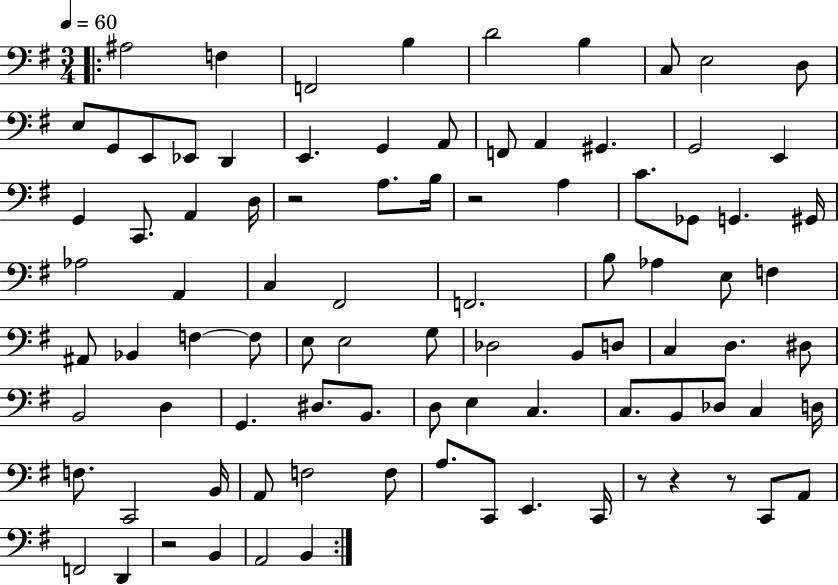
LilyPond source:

{
  \clef bass
  \numericTimeSignature
  \time 3/4
  \key g \major
  \tempo 4 = 60
  \repeat volta 2 { \bar ".|:" ais2 f4 | f,2 b4 | d'2 b4 | c8 e2 d8 | \break e8 g,8 e,8 ees,8 d,4 | e,4. g,4 a,8 | f,8 a,4 gis,4. | g,2 e,4 | \break g,4 c,8. a,4 d16 | r2 a8. b16 | r2 a4 | c'8. ges,8 g,4. gis,16 | \break aes2 a,4 | c4 fis,2 | f,2. | b8 aes4 e8 f4 | \break ais,8 bes,4 f4~ f8 | e8 e2 g8 | des2 b,8 d8 | c4 d4. dis8 | \break b,2 d4 | g,4. dis8. b,8. | d8 e4 c4. | c8. b,8 des8 c4 d16 | \break f8. c,2 b,16 | a,8 f2 f8 | a8. c,8 e,4. c,16 | r8 r4 r8 c,8 a,8 | \break f,2 d,4 | r2 b,4 | a,2 b,4 | }
}